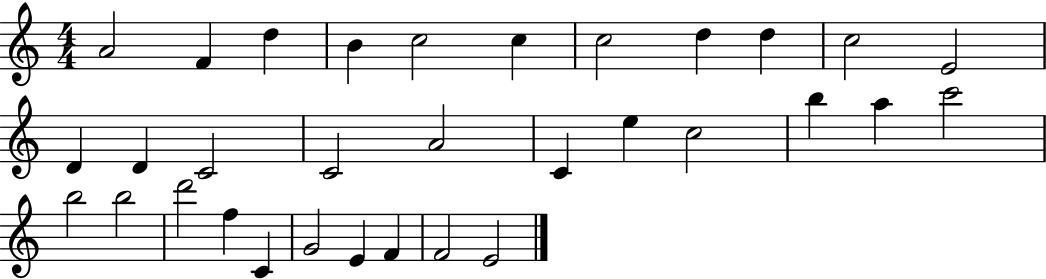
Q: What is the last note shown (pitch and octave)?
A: E4